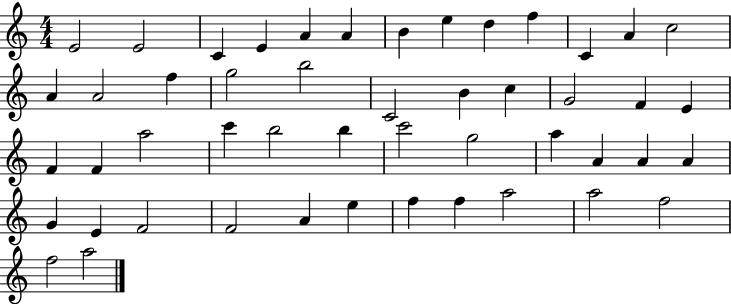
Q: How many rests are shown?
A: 0